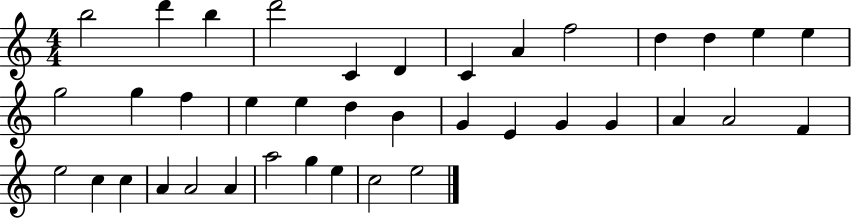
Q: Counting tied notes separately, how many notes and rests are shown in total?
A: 38